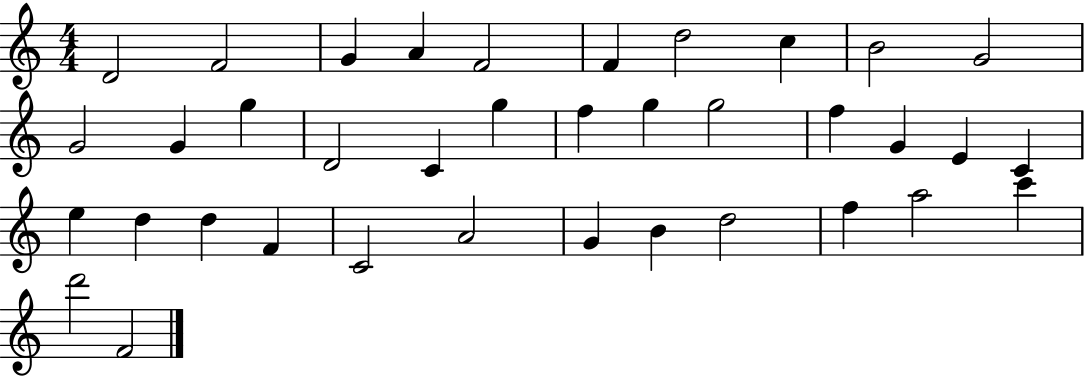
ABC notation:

X:1
T:
M:4/4
L:1/8
K:C
D4 F4 | G2 A2 F4 | F2 d4 c2 | B4 G4 |
G4 G2 g2 | D4 C2 g2 | f2 g2 g4 | f2 G2 E2 C2 |
e2 d2 d2 F2 | C4 A4 | G2 B2 d4 | f2 a4 c'2 |
d'4 F4 |]